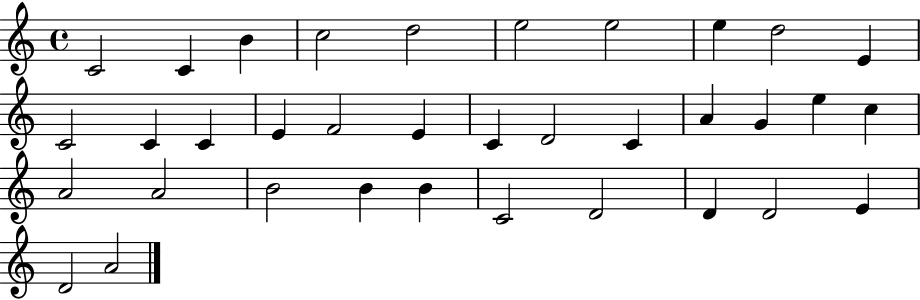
{
  \clef treble
  \time 4/4
  \defaultTimeSignature
  \key c \major
  c'2 c'4 b'4 | c''2 d''2 | e''2 e''2 | e''4 d''2 e'4 | \break c'2 c'4 c'4 | e'4 f'2 e'4 | c'4 d'2 c'4 | a'4 g'4 e''4 c''4 | \break a'2 a'2 | b'2 b'4 b'4 | c'2 d'2 | d'4 d'2 e'4 | \break d'2 a'2 | \bar "|."
}